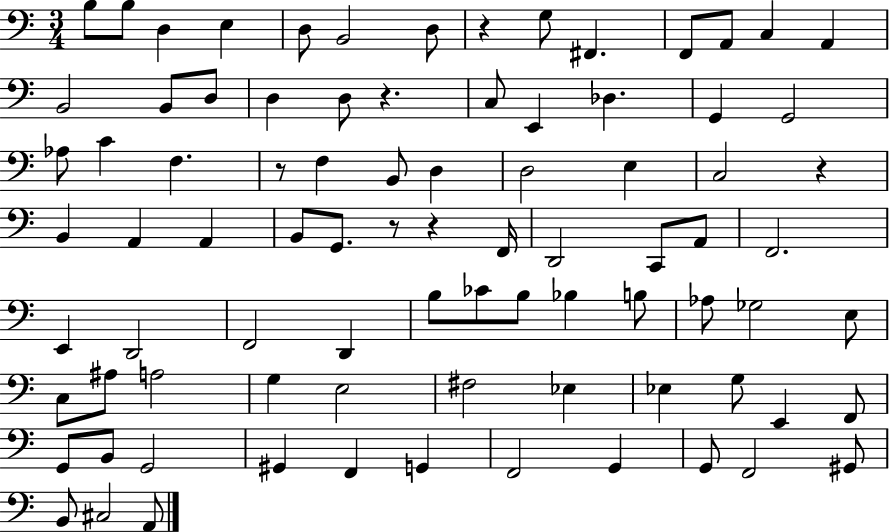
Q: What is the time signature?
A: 3/4